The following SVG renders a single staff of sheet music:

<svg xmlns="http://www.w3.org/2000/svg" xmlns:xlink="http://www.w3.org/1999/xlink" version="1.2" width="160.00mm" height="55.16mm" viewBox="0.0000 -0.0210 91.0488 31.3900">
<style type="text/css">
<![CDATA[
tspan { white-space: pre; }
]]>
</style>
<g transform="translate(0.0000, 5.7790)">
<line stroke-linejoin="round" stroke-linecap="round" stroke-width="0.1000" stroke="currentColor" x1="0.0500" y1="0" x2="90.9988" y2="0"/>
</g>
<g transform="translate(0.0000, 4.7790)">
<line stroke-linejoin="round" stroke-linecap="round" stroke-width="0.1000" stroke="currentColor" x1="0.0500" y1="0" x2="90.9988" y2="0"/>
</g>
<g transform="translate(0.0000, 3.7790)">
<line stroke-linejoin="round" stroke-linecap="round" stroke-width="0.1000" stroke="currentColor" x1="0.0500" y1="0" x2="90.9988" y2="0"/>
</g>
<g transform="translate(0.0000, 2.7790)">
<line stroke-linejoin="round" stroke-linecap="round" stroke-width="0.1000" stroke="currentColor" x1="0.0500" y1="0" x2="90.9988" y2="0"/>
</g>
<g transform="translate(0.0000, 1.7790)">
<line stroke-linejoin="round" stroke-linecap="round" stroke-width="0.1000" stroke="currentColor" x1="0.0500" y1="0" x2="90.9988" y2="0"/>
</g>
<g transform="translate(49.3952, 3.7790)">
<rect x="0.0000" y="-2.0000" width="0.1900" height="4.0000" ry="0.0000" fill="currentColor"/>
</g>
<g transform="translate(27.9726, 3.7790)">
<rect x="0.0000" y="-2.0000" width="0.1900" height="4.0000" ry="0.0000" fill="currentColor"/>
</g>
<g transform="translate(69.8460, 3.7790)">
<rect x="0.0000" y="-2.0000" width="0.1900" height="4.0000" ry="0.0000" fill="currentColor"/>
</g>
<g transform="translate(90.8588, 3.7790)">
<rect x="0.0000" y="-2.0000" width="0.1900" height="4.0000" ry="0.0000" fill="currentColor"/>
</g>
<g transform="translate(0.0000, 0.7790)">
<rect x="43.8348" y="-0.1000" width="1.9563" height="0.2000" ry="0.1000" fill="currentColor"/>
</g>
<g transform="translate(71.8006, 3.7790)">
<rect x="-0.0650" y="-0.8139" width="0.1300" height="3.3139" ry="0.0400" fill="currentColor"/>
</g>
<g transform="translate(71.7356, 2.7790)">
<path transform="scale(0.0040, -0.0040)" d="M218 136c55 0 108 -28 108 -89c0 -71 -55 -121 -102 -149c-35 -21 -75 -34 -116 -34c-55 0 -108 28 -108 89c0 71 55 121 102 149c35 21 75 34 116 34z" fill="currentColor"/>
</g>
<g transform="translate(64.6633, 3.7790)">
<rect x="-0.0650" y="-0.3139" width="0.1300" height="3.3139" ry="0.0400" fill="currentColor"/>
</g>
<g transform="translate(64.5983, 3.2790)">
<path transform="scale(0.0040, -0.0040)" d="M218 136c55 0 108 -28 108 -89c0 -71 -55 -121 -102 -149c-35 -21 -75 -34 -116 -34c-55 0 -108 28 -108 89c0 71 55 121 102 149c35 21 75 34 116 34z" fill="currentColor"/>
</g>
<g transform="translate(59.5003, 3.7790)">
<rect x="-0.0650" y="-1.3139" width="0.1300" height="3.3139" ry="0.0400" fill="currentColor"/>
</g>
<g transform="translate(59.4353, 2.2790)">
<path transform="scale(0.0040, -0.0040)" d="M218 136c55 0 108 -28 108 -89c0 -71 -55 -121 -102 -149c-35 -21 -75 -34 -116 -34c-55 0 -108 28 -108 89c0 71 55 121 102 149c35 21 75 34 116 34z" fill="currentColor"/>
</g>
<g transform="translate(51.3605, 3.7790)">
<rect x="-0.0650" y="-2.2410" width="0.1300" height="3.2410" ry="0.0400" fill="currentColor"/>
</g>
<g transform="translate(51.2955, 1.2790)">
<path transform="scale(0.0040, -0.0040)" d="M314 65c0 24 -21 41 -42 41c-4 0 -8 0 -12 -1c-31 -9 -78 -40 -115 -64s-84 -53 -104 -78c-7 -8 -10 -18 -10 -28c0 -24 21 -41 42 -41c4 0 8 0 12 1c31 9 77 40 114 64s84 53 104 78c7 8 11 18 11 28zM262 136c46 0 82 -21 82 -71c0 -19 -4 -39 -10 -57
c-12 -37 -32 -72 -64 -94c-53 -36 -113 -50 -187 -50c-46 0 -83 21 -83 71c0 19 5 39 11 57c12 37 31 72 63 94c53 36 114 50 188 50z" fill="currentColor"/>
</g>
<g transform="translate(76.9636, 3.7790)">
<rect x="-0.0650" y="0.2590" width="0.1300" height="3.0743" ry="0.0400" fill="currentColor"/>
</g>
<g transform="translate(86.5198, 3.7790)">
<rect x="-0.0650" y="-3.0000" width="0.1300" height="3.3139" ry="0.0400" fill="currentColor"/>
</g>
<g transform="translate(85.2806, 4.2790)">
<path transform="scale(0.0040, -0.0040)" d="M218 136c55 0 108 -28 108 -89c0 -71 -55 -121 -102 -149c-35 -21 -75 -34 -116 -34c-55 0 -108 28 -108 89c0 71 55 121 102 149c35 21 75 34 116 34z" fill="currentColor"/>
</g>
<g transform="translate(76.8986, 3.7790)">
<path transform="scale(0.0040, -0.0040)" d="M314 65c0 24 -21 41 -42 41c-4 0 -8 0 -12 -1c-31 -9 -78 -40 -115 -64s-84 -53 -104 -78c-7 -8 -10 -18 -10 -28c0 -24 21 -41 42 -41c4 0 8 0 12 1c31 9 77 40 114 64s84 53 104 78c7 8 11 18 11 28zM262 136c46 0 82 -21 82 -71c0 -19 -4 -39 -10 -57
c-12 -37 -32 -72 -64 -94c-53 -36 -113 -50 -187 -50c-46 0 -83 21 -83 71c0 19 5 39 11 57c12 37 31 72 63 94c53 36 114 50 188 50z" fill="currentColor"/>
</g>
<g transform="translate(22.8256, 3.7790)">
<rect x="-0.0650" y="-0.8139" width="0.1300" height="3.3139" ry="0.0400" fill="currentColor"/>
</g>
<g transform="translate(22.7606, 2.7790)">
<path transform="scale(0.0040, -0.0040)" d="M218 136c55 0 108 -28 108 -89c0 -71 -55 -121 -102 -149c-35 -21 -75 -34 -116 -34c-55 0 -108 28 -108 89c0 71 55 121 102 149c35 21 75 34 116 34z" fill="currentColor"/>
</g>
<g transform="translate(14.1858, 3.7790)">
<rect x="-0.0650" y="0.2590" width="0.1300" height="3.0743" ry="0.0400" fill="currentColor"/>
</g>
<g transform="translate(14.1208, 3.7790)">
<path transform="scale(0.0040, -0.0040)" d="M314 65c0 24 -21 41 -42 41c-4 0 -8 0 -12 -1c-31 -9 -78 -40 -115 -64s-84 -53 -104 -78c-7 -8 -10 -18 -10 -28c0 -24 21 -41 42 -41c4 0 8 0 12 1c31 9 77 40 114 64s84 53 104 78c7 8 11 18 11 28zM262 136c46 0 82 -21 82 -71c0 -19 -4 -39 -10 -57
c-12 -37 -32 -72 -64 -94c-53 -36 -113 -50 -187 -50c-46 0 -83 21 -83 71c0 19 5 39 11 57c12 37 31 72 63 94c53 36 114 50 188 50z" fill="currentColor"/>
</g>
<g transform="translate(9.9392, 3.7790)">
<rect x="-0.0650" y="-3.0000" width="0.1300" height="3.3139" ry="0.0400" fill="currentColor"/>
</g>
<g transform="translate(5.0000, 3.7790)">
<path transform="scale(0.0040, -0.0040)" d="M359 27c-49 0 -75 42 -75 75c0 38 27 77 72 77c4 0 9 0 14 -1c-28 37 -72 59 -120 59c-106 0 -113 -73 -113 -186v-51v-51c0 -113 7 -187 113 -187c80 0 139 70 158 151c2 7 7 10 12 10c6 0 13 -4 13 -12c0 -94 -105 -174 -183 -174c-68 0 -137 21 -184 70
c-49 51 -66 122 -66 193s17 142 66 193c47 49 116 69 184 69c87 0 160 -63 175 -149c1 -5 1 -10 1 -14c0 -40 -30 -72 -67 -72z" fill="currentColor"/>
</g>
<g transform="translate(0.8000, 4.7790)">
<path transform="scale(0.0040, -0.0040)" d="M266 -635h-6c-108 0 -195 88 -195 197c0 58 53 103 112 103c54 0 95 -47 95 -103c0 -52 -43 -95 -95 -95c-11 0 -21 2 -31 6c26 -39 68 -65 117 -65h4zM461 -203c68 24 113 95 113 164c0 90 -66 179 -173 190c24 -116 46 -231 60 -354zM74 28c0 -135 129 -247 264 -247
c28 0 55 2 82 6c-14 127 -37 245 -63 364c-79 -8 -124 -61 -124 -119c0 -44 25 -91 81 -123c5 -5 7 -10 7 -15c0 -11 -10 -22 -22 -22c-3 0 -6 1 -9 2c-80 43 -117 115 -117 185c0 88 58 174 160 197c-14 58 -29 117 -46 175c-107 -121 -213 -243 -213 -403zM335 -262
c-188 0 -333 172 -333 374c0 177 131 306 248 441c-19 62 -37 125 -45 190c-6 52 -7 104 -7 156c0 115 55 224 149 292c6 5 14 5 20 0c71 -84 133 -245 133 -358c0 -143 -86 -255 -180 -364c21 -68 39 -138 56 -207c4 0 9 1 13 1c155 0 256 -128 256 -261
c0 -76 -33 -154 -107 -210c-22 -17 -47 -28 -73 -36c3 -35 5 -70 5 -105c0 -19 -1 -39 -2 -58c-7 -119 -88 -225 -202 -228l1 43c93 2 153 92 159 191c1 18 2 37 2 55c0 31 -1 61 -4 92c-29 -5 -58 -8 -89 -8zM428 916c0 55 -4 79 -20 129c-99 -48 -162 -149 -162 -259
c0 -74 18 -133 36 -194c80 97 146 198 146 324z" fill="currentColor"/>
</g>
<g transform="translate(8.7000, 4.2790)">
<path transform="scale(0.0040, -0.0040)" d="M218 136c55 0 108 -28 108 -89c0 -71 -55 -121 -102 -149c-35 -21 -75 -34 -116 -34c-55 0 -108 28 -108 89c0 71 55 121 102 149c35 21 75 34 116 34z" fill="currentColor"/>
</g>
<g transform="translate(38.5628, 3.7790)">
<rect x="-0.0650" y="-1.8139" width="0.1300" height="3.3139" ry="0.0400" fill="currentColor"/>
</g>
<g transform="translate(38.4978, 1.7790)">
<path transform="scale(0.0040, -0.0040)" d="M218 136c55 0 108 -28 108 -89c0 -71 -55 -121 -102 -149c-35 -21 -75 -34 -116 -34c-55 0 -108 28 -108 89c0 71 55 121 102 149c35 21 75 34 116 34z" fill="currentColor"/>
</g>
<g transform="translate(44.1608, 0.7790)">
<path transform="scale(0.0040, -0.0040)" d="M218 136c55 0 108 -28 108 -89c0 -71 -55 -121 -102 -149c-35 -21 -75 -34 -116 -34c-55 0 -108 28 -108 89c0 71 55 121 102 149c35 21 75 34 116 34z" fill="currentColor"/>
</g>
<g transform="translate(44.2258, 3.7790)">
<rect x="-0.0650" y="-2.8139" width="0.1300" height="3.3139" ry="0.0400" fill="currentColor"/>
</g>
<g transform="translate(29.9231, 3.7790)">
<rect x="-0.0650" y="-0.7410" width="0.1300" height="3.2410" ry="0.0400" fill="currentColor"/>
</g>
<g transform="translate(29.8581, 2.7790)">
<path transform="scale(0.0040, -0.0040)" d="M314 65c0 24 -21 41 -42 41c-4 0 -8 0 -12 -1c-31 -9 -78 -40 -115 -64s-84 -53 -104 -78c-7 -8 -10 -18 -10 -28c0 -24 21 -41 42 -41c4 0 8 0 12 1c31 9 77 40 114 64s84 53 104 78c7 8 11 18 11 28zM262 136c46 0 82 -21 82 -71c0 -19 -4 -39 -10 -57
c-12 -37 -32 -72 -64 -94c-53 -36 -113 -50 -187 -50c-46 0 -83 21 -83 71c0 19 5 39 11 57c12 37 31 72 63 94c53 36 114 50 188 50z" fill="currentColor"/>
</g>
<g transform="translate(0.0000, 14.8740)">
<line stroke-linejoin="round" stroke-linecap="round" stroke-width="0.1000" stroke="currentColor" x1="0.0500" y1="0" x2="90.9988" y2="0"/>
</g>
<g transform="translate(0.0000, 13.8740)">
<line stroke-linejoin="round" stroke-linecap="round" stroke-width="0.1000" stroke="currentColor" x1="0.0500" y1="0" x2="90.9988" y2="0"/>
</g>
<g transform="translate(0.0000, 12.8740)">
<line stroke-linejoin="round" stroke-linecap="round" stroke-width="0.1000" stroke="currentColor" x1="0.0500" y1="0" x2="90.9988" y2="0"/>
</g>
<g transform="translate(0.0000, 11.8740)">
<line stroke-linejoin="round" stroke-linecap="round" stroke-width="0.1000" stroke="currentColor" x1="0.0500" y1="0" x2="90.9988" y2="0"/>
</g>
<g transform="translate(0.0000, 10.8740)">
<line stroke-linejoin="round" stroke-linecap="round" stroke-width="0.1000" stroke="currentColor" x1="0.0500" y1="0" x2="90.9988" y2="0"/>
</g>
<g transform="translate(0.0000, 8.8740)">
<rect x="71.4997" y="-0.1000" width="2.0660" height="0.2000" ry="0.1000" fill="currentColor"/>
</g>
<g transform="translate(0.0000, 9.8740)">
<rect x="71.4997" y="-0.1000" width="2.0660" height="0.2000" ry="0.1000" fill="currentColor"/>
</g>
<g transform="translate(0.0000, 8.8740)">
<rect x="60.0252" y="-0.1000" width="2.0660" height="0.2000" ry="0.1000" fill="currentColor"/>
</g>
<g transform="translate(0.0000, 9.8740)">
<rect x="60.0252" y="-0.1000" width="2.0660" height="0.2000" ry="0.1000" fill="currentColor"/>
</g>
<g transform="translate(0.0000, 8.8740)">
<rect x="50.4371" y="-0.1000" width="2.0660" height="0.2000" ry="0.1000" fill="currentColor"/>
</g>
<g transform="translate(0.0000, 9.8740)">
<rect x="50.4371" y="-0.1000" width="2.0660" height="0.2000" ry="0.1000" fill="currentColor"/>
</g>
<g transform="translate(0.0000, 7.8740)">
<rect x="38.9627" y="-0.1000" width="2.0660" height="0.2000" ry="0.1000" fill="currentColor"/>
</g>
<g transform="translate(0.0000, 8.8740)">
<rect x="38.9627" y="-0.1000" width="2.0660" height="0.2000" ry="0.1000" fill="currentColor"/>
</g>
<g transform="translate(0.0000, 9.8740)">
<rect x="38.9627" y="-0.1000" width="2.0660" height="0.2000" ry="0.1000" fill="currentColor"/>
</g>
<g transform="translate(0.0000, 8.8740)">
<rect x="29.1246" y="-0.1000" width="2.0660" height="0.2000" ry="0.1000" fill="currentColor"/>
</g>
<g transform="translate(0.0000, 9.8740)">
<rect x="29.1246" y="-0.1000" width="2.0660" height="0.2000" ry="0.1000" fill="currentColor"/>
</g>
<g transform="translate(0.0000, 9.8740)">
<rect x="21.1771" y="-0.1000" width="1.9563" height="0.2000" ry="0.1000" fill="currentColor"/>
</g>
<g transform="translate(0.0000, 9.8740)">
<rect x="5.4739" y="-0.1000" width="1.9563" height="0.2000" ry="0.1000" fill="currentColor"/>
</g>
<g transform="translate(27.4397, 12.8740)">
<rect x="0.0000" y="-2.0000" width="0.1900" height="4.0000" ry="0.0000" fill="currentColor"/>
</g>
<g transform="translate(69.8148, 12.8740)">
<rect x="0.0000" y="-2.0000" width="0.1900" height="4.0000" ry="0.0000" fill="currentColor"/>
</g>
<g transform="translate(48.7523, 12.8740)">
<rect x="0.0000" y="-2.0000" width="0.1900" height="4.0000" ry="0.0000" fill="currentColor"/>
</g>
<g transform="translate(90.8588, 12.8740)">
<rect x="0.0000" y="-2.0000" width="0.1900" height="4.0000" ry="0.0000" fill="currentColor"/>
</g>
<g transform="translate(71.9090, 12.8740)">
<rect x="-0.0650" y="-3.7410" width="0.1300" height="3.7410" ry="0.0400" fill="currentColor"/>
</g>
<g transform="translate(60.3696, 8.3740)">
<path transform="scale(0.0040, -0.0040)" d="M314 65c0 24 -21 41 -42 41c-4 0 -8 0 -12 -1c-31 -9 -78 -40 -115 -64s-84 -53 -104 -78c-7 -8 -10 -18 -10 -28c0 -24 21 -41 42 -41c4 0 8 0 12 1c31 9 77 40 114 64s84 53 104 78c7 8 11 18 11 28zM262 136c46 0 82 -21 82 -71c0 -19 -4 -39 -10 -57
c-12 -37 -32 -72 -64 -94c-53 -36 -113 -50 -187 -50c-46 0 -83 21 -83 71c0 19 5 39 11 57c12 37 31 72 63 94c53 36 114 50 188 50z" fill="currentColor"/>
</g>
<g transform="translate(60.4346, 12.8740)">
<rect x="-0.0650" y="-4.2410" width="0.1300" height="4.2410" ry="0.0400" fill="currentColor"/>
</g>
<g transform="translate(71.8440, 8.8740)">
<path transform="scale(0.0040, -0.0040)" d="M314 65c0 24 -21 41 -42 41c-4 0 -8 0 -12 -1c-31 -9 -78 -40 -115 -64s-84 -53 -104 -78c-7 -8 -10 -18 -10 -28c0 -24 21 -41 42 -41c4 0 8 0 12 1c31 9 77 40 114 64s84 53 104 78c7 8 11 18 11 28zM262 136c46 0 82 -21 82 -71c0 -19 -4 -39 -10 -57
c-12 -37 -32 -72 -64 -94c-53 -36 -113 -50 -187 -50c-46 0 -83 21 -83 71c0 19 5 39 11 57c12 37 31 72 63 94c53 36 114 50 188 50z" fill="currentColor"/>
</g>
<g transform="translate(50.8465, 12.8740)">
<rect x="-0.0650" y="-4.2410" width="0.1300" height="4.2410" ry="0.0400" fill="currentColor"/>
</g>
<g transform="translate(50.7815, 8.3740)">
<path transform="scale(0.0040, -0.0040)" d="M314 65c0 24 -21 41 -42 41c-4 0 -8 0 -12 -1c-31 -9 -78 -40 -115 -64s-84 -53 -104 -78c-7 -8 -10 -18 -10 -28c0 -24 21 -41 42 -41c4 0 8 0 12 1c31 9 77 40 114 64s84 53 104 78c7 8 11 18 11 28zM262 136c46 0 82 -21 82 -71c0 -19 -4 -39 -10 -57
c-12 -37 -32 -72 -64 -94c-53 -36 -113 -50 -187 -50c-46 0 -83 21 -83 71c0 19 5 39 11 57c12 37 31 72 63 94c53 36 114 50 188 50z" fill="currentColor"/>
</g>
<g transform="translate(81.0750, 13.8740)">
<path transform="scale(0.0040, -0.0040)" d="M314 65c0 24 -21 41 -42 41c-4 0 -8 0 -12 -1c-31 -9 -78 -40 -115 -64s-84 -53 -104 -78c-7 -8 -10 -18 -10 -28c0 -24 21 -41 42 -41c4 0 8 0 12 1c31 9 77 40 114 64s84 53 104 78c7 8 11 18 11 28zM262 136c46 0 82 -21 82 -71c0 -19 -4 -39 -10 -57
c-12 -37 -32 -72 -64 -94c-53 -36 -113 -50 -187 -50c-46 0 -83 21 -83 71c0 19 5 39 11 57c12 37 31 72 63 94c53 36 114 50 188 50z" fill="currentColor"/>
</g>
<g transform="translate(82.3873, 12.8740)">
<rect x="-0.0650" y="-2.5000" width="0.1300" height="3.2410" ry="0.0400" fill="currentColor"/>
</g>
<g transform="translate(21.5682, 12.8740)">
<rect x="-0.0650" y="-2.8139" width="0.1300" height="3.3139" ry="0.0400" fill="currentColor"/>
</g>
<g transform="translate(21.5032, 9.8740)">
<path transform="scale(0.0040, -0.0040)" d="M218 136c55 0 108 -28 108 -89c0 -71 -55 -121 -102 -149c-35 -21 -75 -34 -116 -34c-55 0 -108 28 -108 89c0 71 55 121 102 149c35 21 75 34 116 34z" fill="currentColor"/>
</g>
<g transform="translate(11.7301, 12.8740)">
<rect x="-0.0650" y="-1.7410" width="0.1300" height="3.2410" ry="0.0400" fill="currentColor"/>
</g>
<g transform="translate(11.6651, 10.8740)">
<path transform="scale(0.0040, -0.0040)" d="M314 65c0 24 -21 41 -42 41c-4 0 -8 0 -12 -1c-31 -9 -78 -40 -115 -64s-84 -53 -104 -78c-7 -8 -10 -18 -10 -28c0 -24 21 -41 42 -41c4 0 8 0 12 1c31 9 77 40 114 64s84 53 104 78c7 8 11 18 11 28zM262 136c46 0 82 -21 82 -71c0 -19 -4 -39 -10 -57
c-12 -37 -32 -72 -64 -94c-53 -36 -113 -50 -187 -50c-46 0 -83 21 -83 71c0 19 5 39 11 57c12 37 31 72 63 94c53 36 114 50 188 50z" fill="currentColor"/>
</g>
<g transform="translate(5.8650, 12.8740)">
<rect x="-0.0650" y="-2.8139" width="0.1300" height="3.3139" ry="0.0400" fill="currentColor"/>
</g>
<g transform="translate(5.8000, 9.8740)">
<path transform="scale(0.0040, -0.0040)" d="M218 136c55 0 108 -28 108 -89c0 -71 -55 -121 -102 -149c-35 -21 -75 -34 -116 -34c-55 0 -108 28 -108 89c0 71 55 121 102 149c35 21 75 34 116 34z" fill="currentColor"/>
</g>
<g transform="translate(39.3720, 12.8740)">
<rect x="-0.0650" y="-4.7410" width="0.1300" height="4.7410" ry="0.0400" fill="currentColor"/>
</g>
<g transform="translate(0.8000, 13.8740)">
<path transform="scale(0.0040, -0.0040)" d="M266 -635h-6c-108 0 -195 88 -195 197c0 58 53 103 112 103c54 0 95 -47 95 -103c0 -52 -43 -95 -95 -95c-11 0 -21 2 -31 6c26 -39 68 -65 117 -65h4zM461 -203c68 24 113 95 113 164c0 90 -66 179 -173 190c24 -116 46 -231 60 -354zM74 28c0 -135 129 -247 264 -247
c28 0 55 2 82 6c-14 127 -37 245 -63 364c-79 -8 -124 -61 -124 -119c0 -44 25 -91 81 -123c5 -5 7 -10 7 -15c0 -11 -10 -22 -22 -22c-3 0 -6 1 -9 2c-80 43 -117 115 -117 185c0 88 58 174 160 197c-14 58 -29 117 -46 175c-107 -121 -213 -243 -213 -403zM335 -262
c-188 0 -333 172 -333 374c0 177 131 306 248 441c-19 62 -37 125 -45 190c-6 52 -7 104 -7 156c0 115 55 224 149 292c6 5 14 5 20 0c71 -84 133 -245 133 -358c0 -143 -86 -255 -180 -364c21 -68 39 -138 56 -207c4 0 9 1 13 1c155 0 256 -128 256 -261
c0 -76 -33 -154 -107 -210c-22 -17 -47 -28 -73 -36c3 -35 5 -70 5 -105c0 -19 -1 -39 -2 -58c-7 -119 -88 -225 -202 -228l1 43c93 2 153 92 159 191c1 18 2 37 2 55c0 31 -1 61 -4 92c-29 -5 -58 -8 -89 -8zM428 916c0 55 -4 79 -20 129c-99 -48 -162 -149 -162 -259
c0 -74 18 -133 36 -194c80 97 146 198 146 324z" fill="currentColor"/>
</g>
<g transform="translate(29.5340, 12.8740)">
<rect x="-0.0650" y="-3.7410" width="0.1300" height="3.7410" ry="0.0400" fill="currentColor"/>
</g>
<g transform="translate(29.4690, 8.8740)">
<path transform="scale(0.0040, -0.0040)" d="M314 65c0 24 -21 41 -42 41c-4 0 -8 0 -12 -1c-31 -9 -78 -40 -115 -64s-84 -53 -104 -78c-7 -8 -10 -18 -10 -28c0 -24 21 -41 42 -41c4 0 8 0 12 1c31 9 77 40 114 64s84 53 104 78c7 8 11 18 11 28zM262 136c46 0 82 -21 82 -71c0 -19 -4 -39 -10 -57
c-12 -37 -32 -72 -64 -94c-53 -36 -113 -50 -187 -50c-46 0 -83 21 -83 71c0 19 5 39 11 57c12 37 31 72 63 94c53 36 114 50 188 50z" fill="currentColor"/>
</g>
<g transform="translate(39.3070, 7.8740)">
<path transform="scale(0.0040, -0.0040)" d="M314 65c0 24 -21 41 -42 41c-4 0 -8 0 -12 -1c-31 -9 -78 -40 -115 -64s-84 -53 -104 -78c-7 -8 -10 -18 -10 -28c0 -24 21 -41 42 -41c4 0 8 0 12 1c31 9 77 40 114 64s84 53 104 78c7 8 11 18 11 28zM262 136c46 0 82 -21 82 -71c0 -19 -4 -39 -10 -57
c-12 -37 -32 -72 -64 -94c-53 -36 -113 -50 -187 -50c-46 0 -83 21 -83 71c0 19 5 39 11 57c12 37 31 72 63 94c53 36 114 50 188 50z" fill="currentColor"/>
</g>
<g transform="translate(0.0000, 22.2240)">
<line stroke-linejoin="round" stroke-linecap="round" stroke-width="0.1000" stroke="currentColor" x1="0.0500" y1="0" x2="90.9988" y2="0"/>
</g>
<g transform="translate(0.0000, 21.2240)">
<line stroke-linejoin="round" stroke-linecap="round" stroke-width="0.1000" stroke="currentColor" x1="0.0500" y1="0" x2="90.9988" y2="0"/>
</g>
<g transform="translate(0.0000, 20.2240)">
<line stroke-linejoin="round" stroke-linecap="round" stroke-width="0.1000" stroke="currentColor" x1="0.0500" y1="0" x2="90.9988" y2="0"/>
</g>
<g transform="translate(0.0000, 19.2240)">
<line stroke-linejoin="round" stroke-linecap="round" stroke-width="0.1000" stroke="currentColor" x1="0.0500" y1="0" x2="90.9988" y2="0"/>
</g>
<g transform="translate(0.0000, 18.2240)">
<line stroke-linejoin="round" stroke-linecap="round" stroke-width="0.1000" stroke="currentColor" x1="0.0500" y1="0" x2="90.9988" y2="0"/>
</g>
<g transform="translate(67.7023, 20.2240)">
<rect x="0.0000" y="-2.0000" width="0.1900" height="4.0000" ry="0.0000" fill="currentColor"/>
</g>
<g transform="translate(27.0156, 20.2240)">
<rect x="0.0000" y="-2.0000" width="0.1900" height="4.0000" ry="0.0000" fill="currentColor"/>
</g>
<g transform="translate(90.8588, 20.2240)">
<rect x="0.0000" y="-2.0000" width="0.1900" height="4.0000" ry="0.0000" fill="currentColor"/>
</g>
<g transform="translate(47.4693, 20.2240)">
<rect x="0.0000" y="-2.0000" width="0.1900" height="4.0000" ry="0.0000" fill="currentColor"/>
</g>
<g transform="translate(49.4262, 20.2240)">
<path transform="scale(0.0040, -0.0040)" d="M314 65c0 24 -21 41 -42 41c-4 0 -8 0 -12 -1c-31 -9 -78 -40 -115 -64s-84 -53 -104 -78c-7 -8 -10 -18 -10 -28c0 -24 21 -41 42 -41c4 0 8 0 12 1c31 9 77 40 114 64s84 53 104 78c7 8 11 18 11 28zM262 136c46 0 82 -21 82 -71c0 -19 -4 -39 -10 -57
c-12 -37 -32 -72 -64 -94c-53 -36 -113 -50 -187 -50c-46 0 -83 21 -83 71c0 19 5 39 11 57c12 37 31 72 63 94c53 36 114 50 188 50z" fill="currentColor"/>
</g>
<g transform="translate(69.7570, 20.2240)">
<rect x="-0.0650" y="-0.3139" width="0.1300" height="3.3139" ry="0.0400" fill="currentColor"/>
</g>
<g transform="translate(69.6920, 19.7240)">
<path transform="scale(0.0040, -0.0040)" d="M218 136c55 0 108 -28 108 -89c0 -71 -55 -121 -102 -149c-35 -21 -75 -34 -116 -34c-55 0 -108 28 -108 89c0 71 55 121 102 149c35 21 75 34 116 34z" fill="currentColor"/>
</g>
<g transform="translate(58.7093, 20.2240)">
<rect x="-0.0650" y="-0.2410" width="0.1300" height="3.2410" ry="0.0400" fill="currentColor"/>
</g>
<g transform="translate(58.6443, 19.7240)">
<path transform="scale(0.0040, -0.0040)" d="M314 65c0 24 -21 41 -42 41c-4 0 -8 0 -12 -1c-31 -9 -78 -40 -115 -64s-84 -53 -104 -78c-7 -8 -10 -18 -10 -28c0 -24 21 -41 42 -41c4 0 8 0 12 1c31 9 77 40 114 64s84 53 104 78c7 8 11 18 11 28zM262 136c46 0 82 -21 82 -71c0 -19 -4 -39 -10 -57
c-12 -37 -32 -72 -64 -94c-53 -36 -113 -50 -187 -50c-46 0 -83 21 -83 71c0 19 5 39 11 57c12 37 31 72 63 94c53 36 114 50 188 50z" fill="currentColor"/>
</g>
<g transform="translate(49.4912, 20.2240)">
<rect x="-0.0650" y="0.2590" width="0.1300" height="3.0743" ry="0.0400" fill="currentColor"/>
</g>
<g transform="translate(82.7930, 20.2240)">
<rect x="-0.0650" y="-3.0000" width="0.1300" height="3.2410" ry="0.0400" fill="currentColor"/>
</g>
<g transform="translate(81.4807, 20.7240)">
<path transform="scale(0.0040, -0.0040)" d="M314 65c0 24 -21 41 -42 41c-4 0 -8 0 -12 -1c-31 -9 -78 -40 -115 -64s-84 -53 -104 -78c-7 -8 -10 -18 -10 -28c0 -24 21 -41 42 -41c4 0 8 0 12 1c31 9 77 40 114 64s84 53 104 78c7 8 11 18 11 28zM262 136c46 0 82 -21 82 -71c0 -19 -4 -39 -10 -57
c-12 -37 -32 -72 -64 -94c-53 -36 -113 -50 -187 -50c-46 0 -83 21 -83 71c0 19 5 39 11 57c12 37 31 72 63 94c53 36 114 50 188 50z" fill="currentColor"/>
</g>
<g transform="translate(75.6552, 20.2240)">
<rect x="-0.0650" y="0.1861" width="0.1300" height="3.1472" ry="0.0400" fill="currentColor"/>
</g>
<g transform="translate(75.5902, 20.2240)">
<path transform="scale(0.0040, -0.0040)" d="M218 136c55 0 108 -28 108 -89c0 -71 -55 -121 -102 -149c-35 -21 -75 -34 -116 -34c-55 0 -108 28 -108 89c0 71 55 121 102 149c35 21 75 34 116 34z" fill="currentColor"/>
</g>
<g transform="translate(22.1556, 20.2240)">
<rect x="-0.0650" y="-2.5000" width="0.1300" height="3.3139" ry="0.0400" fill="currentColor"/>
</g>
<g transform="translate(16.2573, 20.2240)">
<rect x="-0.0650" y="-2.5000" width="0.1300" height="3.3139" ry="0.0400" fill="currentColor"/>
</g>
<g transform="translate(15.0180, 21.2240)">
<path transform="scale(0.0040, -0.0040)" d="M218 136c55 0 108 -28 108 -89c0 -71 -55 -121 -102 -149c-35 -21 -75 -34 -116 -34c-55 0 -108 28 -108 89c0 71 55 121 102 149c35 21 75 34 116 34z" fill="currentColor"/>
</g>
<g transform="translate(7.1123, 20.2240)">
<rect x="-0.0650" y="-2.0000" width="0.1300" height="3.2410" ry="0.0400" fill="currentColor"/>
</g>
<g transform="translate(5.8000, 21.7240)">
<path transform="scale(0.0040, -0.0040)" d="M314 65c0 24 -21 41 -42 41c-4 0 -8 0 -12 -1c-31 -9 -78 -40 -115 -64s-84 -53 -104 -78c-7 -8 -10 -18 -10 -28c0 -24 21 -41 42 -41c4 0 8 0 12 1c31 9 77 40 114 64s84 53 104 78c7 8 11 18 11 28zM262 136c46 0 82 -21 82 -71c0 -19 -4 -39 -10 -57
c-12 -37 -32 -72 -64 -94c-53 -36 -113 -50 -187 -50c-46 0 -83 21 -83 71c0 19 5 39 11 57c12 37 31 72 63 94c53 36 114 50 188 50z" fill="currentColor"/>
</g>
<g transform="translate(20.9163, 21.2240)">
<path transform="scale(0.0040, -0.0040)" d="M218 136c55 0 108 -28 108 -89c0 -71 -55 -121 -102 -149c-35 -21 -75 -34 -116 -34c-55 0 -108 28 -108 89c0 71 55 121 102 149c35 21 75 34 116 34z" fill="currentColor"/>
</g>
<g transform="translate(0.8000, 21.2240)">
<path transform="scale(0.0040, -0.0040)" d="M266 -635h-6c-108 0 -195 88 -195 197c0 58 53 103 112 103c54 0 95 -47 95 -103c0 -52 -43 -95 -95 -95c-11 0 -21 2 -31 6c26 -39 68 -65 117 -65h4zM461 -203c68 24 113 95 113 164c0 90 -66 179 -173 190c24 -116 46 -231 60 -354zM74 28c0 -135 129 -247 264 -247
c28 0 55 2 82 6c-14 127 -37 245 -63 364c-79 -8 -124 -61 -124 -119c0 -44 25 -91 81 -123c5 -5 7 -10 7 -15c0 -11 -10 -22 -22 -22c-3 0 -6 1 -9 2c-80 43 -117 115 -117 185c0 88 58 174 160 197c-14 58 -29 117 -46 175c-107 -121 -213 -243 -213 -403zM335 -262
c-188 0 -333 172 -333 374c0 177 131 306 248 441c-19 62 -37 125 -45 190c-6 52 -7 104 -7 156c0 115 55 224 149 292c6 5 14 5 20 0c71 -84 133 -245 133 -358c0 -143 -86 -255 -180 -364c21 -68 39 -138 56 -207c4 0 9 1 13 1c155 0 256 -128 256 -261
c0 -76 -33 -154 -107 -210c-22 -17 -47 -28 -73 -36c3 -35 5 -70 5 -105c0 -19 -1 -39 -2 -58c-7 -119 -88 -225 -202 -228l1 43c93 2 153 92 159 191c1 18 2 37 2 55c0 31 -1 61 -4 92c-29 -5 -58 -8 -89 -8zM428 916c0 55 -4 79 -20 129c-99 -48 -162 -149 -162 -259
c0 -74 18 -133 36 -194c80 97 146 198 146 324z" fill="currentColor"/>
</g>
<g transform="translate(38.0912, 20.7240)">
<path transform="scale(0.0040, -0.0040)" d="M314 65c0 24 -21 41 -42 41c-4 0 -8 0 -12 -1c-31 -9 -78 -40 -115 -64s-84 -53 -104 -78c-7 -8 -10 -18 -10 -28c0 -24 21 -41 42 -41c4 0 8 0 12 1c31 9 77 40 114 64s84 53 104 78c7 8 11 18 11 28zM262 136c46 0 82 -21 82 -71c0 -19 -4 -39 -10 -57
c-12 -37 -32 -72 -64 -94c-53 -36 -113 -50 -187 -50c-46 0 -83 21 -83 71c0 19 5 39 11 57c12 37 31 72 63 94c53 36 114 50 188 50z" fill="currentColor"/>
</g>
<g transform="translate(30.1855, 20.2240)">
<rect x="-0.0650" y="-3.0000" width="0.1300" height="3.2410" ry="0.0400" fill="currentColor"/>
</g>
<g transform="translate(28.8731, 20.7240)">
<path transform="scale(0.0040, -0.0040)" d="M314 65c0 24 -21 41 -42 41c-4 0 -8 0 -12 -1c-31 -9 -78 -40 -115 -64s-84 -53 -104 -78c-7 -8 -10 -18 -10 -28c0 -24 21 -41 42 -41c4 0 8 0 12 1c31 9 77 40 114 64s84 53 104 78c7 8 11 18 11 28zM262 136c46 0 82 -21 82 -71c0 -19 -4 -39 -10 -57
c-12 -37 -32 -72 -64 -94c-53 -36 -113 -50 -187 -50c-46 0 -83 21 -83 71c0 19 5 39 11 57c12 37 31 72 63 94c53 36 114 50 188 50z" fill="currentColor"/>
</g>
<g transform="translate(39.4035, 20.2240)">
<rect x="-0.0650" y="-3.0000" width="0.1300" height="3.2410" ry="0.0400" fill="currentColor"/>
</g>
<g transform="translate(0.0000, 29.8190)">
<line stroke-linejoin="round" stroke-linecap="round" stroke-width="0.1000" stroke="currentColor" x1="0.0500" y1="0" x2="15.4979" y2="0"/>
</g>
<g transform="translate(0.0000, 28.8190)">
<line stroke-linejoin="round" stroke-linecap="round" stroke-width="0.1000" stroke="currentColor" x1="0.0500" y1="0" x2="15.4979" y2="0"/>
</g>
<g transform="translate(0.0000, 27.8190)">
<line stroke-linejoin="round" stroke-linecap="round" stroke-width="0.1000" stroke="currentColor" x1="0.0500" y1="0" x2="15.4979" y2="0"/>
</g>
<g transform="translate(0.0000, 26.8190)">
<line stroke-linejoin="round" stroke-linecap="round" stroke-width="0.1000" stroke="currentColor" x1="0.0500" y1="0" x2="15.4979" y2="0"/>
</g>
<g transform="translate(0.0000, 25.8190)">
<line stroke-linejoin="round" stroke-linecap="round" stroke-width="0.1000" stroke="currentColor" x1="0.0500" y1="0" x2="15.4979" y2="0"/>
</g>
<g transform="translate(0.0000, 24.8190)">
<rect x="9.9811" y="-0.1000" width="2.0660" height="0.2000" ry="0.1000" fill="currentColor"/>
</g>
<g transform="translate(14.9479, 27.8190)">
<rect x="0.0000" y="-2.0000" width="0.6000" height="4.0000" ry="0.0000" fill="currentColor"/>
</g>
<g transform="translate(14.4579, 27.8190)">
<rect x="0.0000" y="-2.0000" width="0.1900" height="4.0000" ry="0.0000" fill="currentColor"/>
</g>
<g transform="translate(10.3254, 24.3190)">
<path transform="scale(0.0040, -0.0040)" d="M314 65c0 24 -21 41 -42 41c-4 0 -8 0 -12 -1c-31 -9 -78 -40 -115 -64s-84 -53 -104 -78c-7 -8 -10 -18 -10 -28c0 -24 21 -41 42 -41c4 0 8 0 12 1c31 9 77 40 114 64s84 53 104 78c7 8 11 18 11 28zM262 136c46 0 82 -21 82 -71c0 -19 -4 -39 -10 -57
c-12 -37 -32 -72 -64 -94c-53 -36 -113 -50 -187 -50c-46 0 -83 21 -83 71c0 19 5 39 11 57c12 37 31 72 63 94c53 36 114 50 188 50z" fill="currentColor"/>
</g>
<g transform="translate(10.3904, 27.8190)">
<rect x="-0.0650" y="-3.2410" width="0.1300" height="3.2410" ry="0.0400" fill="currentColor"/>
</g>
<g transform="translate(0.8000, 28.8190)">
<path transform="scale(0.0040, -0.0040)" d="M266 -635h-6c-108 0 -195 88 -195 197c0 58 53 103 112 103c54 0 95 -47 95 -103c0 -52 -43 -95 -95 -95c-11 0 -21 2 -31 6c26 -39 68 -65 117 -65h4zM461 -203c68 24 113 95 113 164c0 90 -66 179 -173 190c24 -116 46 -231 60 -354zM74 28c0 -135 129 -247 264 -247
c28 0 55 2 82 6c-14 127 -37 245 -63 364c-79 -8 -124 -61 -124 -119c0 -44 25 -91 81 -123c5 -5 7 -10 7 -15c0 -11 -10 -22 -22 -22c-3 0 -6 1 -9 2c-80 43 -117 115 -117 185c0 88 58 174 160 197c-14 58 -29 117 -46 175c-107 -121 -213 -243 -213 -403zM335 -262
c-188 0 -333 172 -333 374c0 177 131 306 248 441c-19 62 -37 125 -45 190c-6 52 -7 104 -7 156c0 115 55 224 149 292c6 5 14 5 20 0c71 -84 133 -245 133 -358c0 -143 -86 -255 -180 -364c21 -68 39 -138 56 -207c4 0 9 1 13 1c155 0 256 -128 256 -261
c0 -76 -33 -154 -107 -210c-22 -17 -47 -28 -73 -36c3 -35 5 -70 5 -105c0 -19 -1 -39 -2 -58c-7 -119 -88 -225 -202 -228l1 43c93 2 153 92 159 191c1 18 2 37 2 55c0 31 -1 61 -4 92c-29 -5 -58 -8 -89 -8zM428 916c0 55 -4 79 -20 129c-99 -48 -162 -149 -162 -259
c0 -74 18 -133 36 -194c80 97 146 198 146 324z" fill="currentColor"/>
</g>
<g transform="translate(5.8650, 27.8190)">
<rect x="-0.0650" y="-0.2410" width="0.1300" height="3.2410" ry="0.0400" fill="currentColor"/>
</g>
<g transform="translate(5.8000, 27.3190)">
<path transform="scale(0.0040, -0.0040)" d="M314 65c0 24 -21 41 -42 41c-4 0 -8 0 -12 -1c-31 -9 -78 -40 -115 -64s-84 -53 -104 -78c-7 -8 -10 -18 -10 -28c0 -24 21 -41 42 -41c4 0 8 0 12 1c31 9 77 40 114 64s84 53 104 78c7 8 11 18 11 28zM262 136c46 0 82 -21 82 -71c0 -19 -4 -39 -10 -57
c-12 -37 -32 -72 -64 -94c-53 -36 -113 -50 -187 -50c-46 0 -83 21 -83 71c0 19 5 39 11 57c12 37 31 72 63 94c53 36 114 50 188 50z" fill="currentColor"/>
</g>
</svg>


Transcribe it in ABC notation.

X:1
T:
M:C
L:1/8
K:C
A2 B4 d2 | d4 f2 a2 | g4 e2 c2 | d2 B4 A2 |
a2 f4 a2 | c'4 e'4 | d'4 d'4 | c'4 G4 |
F4 G2 G2 | A4 A4 | B4 c4 | c2 B2 A4 |
c4 b4 |]